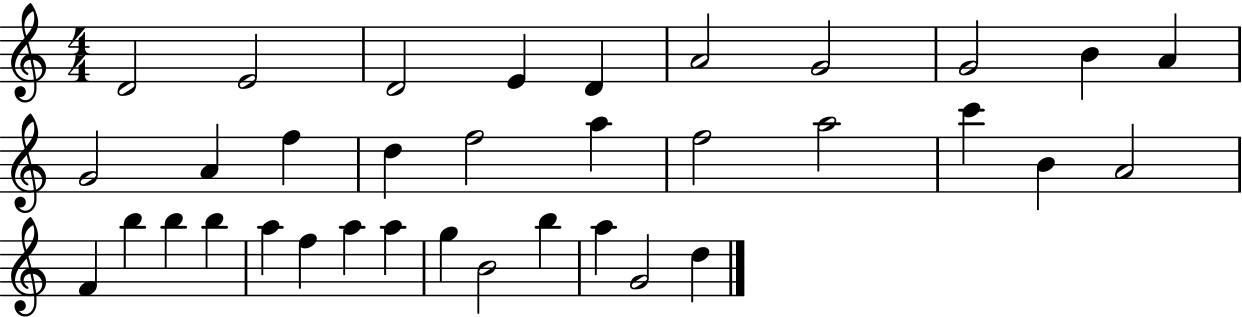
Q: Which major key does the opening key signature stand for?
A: C major